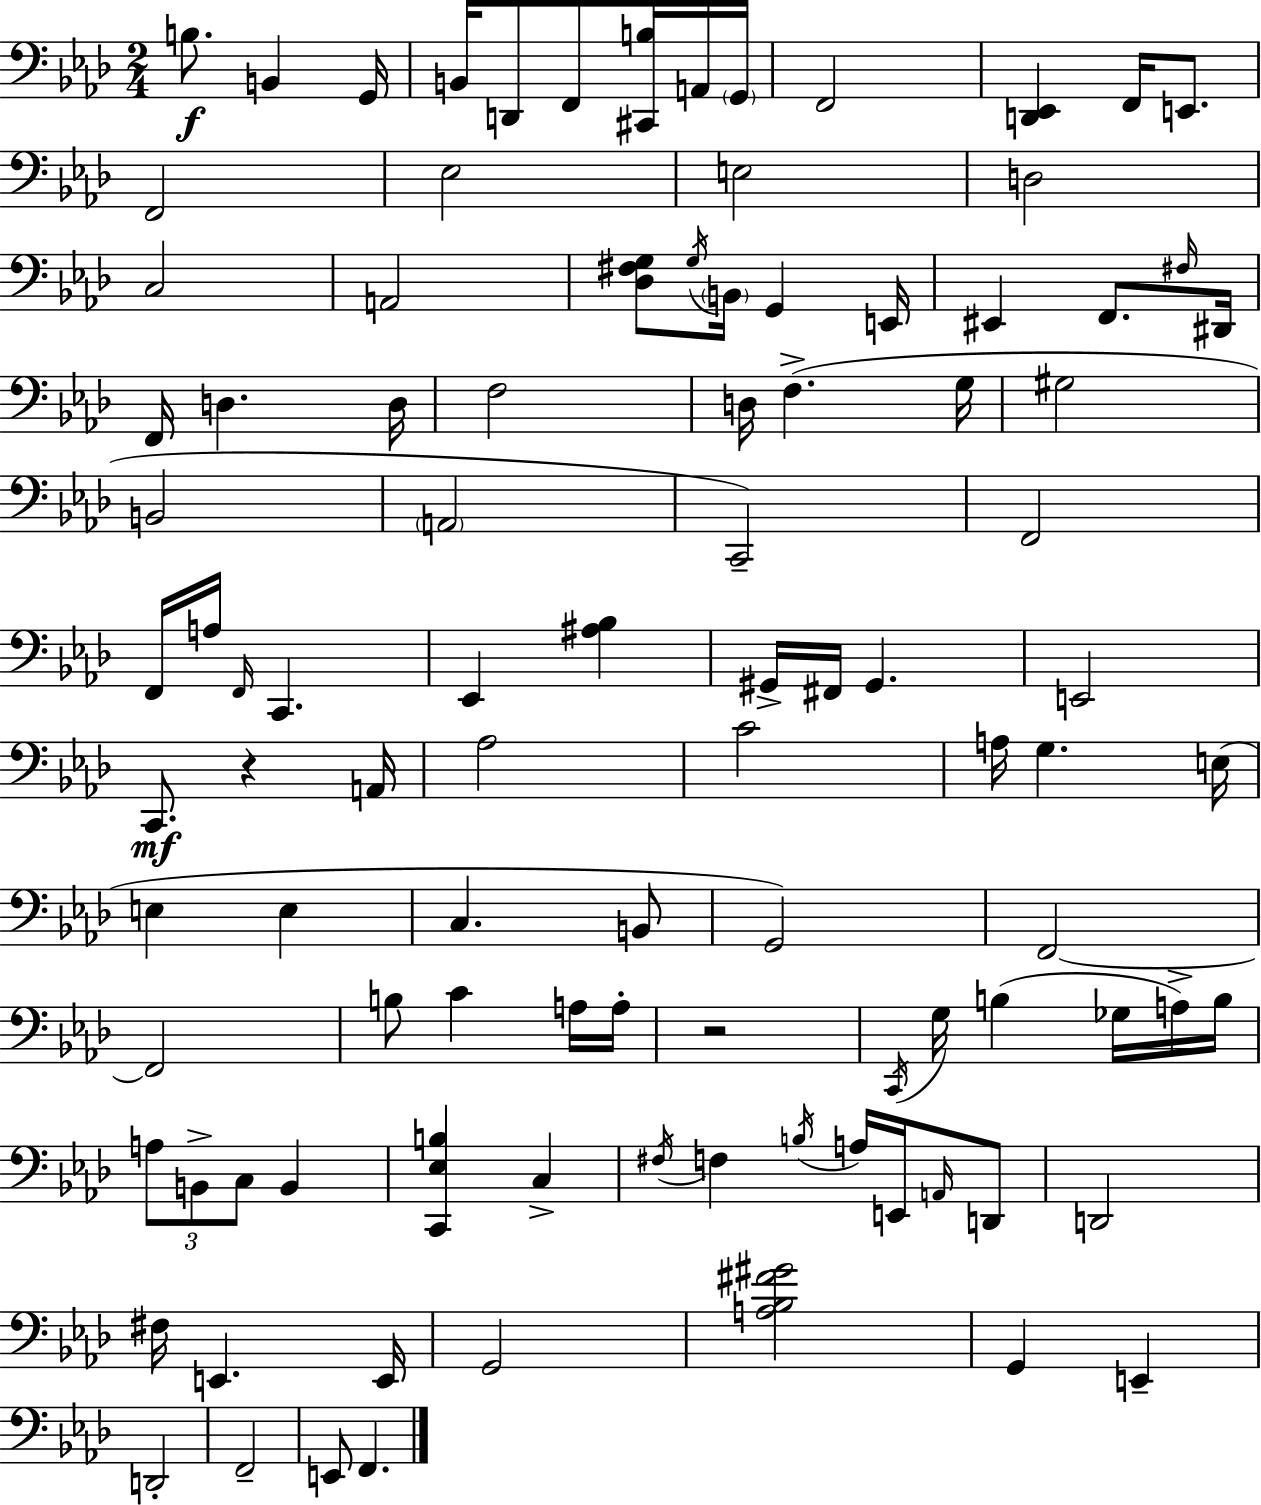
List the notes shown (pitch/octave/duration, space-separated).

B3/e. B2/q G2/s B2/s D2/e F2/e [C#2,B3]/s A2/s G2/s F2/h [D2,Eb2]/q F2/s E2/e. F2/h Eb3/h E3/h D3/h C3/h A2/h [Db3,F#3,G3]/e {G3/s} B2/s G2/q E2/s E#2/q F2/e. {F#3/s} D#2/s F2/s D3/q. D3/s F3/h D3/s F3/q. G3/s G#3/h B2/h A2/h C2/h F2/h F2/s A3/s {F2/s} C2/q. Eb2/q [A#3,Bb3]/q G#2/s F#2/s G#2/q. E2/h C2/e. R/q A2/s Ab3/h C4/h A3/s G3/q. E3/s E3/q E3/q C3/q. B2/e G2/h F2/h F2/h B3/e C4/q A3/s A3/s R/h {C2/s} G3/s B3/q Gb3/s A3/s B3/s 3(A3/e B2/e C3/e) B2/q [C2,Eb3,B3]/q C3/q {F#3/s} F3/q {B3/s} A3/s E2/s {A2/s} D2/e D2/h F#3/s E2/q. E2/s G2/h [A3,Bb3,F#4,G#4]/h G2/q E2/q D2/h F2/h E2/e F2/q.